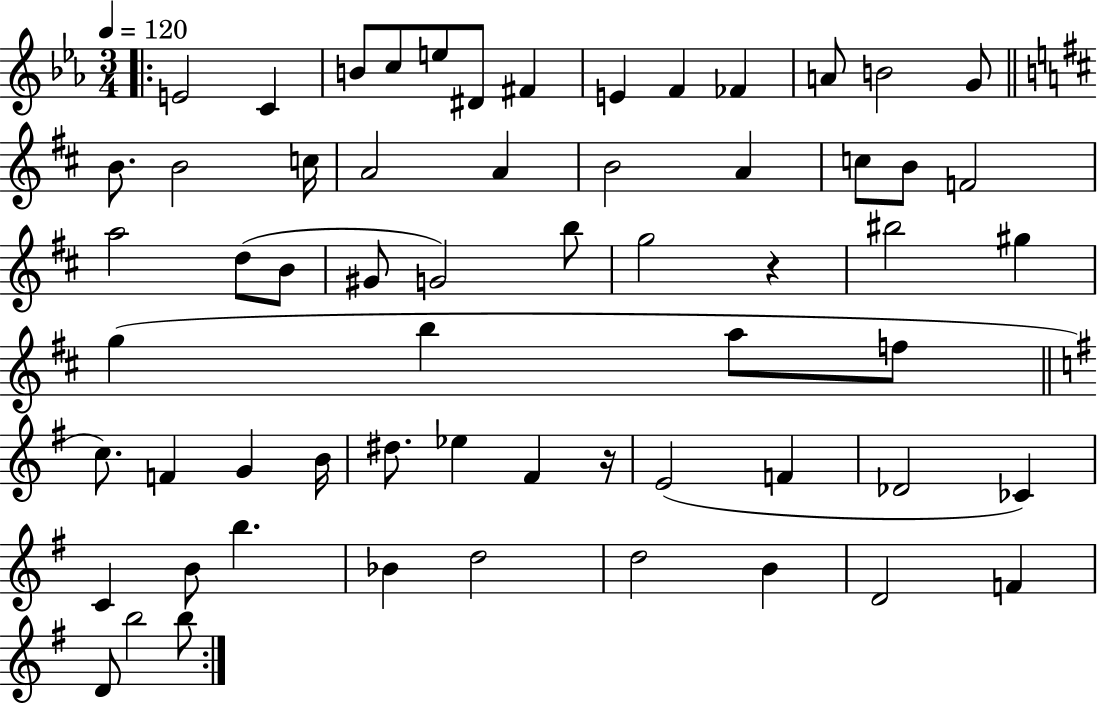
{
  \clef treble
  \numericTimeSignature
  \time 3/4
  \key ees \major
  \tempo 4 = 120
  \repeat volta 2 { \bar ".|:" e'2 c'4 | b'8 c''8 e''8 dis'8 fis'4 | e'4 f'4 fes'4 | a'8 b'2 g'8 | \break \bar "||" \break \key d \major b'8. b'2 c''16 | a'2 a'4 | b'2 a'4 | c''8 b'8 f'2 | \break a''2 d''8( b'8 | gis'8 g'2) b''8 | g''2 r4 | bis''2 gis''4 | \break g''4( b''4 a''8 f''8 | \bar "||" \break \key g \major c''8.) f'4 g'4 b'16 | dis''8. ees''4 fis'4 r16 | e'2( f'4 | des'2 ces'4) | \break c'4 b'8 b''4. | bes'4 d''2 | d''2 b'4 | d'2 f'4 | \break d'8 b''2 b''8 | }
}